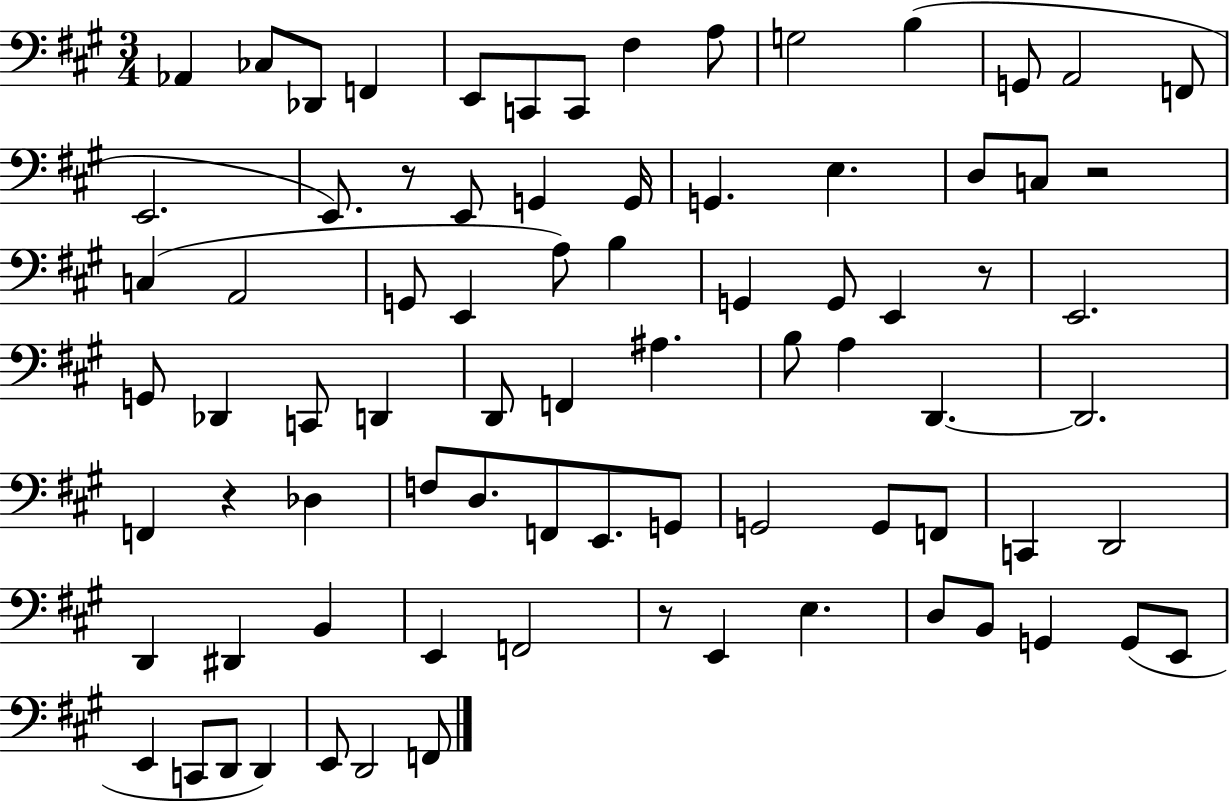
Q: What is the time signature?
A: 3/4